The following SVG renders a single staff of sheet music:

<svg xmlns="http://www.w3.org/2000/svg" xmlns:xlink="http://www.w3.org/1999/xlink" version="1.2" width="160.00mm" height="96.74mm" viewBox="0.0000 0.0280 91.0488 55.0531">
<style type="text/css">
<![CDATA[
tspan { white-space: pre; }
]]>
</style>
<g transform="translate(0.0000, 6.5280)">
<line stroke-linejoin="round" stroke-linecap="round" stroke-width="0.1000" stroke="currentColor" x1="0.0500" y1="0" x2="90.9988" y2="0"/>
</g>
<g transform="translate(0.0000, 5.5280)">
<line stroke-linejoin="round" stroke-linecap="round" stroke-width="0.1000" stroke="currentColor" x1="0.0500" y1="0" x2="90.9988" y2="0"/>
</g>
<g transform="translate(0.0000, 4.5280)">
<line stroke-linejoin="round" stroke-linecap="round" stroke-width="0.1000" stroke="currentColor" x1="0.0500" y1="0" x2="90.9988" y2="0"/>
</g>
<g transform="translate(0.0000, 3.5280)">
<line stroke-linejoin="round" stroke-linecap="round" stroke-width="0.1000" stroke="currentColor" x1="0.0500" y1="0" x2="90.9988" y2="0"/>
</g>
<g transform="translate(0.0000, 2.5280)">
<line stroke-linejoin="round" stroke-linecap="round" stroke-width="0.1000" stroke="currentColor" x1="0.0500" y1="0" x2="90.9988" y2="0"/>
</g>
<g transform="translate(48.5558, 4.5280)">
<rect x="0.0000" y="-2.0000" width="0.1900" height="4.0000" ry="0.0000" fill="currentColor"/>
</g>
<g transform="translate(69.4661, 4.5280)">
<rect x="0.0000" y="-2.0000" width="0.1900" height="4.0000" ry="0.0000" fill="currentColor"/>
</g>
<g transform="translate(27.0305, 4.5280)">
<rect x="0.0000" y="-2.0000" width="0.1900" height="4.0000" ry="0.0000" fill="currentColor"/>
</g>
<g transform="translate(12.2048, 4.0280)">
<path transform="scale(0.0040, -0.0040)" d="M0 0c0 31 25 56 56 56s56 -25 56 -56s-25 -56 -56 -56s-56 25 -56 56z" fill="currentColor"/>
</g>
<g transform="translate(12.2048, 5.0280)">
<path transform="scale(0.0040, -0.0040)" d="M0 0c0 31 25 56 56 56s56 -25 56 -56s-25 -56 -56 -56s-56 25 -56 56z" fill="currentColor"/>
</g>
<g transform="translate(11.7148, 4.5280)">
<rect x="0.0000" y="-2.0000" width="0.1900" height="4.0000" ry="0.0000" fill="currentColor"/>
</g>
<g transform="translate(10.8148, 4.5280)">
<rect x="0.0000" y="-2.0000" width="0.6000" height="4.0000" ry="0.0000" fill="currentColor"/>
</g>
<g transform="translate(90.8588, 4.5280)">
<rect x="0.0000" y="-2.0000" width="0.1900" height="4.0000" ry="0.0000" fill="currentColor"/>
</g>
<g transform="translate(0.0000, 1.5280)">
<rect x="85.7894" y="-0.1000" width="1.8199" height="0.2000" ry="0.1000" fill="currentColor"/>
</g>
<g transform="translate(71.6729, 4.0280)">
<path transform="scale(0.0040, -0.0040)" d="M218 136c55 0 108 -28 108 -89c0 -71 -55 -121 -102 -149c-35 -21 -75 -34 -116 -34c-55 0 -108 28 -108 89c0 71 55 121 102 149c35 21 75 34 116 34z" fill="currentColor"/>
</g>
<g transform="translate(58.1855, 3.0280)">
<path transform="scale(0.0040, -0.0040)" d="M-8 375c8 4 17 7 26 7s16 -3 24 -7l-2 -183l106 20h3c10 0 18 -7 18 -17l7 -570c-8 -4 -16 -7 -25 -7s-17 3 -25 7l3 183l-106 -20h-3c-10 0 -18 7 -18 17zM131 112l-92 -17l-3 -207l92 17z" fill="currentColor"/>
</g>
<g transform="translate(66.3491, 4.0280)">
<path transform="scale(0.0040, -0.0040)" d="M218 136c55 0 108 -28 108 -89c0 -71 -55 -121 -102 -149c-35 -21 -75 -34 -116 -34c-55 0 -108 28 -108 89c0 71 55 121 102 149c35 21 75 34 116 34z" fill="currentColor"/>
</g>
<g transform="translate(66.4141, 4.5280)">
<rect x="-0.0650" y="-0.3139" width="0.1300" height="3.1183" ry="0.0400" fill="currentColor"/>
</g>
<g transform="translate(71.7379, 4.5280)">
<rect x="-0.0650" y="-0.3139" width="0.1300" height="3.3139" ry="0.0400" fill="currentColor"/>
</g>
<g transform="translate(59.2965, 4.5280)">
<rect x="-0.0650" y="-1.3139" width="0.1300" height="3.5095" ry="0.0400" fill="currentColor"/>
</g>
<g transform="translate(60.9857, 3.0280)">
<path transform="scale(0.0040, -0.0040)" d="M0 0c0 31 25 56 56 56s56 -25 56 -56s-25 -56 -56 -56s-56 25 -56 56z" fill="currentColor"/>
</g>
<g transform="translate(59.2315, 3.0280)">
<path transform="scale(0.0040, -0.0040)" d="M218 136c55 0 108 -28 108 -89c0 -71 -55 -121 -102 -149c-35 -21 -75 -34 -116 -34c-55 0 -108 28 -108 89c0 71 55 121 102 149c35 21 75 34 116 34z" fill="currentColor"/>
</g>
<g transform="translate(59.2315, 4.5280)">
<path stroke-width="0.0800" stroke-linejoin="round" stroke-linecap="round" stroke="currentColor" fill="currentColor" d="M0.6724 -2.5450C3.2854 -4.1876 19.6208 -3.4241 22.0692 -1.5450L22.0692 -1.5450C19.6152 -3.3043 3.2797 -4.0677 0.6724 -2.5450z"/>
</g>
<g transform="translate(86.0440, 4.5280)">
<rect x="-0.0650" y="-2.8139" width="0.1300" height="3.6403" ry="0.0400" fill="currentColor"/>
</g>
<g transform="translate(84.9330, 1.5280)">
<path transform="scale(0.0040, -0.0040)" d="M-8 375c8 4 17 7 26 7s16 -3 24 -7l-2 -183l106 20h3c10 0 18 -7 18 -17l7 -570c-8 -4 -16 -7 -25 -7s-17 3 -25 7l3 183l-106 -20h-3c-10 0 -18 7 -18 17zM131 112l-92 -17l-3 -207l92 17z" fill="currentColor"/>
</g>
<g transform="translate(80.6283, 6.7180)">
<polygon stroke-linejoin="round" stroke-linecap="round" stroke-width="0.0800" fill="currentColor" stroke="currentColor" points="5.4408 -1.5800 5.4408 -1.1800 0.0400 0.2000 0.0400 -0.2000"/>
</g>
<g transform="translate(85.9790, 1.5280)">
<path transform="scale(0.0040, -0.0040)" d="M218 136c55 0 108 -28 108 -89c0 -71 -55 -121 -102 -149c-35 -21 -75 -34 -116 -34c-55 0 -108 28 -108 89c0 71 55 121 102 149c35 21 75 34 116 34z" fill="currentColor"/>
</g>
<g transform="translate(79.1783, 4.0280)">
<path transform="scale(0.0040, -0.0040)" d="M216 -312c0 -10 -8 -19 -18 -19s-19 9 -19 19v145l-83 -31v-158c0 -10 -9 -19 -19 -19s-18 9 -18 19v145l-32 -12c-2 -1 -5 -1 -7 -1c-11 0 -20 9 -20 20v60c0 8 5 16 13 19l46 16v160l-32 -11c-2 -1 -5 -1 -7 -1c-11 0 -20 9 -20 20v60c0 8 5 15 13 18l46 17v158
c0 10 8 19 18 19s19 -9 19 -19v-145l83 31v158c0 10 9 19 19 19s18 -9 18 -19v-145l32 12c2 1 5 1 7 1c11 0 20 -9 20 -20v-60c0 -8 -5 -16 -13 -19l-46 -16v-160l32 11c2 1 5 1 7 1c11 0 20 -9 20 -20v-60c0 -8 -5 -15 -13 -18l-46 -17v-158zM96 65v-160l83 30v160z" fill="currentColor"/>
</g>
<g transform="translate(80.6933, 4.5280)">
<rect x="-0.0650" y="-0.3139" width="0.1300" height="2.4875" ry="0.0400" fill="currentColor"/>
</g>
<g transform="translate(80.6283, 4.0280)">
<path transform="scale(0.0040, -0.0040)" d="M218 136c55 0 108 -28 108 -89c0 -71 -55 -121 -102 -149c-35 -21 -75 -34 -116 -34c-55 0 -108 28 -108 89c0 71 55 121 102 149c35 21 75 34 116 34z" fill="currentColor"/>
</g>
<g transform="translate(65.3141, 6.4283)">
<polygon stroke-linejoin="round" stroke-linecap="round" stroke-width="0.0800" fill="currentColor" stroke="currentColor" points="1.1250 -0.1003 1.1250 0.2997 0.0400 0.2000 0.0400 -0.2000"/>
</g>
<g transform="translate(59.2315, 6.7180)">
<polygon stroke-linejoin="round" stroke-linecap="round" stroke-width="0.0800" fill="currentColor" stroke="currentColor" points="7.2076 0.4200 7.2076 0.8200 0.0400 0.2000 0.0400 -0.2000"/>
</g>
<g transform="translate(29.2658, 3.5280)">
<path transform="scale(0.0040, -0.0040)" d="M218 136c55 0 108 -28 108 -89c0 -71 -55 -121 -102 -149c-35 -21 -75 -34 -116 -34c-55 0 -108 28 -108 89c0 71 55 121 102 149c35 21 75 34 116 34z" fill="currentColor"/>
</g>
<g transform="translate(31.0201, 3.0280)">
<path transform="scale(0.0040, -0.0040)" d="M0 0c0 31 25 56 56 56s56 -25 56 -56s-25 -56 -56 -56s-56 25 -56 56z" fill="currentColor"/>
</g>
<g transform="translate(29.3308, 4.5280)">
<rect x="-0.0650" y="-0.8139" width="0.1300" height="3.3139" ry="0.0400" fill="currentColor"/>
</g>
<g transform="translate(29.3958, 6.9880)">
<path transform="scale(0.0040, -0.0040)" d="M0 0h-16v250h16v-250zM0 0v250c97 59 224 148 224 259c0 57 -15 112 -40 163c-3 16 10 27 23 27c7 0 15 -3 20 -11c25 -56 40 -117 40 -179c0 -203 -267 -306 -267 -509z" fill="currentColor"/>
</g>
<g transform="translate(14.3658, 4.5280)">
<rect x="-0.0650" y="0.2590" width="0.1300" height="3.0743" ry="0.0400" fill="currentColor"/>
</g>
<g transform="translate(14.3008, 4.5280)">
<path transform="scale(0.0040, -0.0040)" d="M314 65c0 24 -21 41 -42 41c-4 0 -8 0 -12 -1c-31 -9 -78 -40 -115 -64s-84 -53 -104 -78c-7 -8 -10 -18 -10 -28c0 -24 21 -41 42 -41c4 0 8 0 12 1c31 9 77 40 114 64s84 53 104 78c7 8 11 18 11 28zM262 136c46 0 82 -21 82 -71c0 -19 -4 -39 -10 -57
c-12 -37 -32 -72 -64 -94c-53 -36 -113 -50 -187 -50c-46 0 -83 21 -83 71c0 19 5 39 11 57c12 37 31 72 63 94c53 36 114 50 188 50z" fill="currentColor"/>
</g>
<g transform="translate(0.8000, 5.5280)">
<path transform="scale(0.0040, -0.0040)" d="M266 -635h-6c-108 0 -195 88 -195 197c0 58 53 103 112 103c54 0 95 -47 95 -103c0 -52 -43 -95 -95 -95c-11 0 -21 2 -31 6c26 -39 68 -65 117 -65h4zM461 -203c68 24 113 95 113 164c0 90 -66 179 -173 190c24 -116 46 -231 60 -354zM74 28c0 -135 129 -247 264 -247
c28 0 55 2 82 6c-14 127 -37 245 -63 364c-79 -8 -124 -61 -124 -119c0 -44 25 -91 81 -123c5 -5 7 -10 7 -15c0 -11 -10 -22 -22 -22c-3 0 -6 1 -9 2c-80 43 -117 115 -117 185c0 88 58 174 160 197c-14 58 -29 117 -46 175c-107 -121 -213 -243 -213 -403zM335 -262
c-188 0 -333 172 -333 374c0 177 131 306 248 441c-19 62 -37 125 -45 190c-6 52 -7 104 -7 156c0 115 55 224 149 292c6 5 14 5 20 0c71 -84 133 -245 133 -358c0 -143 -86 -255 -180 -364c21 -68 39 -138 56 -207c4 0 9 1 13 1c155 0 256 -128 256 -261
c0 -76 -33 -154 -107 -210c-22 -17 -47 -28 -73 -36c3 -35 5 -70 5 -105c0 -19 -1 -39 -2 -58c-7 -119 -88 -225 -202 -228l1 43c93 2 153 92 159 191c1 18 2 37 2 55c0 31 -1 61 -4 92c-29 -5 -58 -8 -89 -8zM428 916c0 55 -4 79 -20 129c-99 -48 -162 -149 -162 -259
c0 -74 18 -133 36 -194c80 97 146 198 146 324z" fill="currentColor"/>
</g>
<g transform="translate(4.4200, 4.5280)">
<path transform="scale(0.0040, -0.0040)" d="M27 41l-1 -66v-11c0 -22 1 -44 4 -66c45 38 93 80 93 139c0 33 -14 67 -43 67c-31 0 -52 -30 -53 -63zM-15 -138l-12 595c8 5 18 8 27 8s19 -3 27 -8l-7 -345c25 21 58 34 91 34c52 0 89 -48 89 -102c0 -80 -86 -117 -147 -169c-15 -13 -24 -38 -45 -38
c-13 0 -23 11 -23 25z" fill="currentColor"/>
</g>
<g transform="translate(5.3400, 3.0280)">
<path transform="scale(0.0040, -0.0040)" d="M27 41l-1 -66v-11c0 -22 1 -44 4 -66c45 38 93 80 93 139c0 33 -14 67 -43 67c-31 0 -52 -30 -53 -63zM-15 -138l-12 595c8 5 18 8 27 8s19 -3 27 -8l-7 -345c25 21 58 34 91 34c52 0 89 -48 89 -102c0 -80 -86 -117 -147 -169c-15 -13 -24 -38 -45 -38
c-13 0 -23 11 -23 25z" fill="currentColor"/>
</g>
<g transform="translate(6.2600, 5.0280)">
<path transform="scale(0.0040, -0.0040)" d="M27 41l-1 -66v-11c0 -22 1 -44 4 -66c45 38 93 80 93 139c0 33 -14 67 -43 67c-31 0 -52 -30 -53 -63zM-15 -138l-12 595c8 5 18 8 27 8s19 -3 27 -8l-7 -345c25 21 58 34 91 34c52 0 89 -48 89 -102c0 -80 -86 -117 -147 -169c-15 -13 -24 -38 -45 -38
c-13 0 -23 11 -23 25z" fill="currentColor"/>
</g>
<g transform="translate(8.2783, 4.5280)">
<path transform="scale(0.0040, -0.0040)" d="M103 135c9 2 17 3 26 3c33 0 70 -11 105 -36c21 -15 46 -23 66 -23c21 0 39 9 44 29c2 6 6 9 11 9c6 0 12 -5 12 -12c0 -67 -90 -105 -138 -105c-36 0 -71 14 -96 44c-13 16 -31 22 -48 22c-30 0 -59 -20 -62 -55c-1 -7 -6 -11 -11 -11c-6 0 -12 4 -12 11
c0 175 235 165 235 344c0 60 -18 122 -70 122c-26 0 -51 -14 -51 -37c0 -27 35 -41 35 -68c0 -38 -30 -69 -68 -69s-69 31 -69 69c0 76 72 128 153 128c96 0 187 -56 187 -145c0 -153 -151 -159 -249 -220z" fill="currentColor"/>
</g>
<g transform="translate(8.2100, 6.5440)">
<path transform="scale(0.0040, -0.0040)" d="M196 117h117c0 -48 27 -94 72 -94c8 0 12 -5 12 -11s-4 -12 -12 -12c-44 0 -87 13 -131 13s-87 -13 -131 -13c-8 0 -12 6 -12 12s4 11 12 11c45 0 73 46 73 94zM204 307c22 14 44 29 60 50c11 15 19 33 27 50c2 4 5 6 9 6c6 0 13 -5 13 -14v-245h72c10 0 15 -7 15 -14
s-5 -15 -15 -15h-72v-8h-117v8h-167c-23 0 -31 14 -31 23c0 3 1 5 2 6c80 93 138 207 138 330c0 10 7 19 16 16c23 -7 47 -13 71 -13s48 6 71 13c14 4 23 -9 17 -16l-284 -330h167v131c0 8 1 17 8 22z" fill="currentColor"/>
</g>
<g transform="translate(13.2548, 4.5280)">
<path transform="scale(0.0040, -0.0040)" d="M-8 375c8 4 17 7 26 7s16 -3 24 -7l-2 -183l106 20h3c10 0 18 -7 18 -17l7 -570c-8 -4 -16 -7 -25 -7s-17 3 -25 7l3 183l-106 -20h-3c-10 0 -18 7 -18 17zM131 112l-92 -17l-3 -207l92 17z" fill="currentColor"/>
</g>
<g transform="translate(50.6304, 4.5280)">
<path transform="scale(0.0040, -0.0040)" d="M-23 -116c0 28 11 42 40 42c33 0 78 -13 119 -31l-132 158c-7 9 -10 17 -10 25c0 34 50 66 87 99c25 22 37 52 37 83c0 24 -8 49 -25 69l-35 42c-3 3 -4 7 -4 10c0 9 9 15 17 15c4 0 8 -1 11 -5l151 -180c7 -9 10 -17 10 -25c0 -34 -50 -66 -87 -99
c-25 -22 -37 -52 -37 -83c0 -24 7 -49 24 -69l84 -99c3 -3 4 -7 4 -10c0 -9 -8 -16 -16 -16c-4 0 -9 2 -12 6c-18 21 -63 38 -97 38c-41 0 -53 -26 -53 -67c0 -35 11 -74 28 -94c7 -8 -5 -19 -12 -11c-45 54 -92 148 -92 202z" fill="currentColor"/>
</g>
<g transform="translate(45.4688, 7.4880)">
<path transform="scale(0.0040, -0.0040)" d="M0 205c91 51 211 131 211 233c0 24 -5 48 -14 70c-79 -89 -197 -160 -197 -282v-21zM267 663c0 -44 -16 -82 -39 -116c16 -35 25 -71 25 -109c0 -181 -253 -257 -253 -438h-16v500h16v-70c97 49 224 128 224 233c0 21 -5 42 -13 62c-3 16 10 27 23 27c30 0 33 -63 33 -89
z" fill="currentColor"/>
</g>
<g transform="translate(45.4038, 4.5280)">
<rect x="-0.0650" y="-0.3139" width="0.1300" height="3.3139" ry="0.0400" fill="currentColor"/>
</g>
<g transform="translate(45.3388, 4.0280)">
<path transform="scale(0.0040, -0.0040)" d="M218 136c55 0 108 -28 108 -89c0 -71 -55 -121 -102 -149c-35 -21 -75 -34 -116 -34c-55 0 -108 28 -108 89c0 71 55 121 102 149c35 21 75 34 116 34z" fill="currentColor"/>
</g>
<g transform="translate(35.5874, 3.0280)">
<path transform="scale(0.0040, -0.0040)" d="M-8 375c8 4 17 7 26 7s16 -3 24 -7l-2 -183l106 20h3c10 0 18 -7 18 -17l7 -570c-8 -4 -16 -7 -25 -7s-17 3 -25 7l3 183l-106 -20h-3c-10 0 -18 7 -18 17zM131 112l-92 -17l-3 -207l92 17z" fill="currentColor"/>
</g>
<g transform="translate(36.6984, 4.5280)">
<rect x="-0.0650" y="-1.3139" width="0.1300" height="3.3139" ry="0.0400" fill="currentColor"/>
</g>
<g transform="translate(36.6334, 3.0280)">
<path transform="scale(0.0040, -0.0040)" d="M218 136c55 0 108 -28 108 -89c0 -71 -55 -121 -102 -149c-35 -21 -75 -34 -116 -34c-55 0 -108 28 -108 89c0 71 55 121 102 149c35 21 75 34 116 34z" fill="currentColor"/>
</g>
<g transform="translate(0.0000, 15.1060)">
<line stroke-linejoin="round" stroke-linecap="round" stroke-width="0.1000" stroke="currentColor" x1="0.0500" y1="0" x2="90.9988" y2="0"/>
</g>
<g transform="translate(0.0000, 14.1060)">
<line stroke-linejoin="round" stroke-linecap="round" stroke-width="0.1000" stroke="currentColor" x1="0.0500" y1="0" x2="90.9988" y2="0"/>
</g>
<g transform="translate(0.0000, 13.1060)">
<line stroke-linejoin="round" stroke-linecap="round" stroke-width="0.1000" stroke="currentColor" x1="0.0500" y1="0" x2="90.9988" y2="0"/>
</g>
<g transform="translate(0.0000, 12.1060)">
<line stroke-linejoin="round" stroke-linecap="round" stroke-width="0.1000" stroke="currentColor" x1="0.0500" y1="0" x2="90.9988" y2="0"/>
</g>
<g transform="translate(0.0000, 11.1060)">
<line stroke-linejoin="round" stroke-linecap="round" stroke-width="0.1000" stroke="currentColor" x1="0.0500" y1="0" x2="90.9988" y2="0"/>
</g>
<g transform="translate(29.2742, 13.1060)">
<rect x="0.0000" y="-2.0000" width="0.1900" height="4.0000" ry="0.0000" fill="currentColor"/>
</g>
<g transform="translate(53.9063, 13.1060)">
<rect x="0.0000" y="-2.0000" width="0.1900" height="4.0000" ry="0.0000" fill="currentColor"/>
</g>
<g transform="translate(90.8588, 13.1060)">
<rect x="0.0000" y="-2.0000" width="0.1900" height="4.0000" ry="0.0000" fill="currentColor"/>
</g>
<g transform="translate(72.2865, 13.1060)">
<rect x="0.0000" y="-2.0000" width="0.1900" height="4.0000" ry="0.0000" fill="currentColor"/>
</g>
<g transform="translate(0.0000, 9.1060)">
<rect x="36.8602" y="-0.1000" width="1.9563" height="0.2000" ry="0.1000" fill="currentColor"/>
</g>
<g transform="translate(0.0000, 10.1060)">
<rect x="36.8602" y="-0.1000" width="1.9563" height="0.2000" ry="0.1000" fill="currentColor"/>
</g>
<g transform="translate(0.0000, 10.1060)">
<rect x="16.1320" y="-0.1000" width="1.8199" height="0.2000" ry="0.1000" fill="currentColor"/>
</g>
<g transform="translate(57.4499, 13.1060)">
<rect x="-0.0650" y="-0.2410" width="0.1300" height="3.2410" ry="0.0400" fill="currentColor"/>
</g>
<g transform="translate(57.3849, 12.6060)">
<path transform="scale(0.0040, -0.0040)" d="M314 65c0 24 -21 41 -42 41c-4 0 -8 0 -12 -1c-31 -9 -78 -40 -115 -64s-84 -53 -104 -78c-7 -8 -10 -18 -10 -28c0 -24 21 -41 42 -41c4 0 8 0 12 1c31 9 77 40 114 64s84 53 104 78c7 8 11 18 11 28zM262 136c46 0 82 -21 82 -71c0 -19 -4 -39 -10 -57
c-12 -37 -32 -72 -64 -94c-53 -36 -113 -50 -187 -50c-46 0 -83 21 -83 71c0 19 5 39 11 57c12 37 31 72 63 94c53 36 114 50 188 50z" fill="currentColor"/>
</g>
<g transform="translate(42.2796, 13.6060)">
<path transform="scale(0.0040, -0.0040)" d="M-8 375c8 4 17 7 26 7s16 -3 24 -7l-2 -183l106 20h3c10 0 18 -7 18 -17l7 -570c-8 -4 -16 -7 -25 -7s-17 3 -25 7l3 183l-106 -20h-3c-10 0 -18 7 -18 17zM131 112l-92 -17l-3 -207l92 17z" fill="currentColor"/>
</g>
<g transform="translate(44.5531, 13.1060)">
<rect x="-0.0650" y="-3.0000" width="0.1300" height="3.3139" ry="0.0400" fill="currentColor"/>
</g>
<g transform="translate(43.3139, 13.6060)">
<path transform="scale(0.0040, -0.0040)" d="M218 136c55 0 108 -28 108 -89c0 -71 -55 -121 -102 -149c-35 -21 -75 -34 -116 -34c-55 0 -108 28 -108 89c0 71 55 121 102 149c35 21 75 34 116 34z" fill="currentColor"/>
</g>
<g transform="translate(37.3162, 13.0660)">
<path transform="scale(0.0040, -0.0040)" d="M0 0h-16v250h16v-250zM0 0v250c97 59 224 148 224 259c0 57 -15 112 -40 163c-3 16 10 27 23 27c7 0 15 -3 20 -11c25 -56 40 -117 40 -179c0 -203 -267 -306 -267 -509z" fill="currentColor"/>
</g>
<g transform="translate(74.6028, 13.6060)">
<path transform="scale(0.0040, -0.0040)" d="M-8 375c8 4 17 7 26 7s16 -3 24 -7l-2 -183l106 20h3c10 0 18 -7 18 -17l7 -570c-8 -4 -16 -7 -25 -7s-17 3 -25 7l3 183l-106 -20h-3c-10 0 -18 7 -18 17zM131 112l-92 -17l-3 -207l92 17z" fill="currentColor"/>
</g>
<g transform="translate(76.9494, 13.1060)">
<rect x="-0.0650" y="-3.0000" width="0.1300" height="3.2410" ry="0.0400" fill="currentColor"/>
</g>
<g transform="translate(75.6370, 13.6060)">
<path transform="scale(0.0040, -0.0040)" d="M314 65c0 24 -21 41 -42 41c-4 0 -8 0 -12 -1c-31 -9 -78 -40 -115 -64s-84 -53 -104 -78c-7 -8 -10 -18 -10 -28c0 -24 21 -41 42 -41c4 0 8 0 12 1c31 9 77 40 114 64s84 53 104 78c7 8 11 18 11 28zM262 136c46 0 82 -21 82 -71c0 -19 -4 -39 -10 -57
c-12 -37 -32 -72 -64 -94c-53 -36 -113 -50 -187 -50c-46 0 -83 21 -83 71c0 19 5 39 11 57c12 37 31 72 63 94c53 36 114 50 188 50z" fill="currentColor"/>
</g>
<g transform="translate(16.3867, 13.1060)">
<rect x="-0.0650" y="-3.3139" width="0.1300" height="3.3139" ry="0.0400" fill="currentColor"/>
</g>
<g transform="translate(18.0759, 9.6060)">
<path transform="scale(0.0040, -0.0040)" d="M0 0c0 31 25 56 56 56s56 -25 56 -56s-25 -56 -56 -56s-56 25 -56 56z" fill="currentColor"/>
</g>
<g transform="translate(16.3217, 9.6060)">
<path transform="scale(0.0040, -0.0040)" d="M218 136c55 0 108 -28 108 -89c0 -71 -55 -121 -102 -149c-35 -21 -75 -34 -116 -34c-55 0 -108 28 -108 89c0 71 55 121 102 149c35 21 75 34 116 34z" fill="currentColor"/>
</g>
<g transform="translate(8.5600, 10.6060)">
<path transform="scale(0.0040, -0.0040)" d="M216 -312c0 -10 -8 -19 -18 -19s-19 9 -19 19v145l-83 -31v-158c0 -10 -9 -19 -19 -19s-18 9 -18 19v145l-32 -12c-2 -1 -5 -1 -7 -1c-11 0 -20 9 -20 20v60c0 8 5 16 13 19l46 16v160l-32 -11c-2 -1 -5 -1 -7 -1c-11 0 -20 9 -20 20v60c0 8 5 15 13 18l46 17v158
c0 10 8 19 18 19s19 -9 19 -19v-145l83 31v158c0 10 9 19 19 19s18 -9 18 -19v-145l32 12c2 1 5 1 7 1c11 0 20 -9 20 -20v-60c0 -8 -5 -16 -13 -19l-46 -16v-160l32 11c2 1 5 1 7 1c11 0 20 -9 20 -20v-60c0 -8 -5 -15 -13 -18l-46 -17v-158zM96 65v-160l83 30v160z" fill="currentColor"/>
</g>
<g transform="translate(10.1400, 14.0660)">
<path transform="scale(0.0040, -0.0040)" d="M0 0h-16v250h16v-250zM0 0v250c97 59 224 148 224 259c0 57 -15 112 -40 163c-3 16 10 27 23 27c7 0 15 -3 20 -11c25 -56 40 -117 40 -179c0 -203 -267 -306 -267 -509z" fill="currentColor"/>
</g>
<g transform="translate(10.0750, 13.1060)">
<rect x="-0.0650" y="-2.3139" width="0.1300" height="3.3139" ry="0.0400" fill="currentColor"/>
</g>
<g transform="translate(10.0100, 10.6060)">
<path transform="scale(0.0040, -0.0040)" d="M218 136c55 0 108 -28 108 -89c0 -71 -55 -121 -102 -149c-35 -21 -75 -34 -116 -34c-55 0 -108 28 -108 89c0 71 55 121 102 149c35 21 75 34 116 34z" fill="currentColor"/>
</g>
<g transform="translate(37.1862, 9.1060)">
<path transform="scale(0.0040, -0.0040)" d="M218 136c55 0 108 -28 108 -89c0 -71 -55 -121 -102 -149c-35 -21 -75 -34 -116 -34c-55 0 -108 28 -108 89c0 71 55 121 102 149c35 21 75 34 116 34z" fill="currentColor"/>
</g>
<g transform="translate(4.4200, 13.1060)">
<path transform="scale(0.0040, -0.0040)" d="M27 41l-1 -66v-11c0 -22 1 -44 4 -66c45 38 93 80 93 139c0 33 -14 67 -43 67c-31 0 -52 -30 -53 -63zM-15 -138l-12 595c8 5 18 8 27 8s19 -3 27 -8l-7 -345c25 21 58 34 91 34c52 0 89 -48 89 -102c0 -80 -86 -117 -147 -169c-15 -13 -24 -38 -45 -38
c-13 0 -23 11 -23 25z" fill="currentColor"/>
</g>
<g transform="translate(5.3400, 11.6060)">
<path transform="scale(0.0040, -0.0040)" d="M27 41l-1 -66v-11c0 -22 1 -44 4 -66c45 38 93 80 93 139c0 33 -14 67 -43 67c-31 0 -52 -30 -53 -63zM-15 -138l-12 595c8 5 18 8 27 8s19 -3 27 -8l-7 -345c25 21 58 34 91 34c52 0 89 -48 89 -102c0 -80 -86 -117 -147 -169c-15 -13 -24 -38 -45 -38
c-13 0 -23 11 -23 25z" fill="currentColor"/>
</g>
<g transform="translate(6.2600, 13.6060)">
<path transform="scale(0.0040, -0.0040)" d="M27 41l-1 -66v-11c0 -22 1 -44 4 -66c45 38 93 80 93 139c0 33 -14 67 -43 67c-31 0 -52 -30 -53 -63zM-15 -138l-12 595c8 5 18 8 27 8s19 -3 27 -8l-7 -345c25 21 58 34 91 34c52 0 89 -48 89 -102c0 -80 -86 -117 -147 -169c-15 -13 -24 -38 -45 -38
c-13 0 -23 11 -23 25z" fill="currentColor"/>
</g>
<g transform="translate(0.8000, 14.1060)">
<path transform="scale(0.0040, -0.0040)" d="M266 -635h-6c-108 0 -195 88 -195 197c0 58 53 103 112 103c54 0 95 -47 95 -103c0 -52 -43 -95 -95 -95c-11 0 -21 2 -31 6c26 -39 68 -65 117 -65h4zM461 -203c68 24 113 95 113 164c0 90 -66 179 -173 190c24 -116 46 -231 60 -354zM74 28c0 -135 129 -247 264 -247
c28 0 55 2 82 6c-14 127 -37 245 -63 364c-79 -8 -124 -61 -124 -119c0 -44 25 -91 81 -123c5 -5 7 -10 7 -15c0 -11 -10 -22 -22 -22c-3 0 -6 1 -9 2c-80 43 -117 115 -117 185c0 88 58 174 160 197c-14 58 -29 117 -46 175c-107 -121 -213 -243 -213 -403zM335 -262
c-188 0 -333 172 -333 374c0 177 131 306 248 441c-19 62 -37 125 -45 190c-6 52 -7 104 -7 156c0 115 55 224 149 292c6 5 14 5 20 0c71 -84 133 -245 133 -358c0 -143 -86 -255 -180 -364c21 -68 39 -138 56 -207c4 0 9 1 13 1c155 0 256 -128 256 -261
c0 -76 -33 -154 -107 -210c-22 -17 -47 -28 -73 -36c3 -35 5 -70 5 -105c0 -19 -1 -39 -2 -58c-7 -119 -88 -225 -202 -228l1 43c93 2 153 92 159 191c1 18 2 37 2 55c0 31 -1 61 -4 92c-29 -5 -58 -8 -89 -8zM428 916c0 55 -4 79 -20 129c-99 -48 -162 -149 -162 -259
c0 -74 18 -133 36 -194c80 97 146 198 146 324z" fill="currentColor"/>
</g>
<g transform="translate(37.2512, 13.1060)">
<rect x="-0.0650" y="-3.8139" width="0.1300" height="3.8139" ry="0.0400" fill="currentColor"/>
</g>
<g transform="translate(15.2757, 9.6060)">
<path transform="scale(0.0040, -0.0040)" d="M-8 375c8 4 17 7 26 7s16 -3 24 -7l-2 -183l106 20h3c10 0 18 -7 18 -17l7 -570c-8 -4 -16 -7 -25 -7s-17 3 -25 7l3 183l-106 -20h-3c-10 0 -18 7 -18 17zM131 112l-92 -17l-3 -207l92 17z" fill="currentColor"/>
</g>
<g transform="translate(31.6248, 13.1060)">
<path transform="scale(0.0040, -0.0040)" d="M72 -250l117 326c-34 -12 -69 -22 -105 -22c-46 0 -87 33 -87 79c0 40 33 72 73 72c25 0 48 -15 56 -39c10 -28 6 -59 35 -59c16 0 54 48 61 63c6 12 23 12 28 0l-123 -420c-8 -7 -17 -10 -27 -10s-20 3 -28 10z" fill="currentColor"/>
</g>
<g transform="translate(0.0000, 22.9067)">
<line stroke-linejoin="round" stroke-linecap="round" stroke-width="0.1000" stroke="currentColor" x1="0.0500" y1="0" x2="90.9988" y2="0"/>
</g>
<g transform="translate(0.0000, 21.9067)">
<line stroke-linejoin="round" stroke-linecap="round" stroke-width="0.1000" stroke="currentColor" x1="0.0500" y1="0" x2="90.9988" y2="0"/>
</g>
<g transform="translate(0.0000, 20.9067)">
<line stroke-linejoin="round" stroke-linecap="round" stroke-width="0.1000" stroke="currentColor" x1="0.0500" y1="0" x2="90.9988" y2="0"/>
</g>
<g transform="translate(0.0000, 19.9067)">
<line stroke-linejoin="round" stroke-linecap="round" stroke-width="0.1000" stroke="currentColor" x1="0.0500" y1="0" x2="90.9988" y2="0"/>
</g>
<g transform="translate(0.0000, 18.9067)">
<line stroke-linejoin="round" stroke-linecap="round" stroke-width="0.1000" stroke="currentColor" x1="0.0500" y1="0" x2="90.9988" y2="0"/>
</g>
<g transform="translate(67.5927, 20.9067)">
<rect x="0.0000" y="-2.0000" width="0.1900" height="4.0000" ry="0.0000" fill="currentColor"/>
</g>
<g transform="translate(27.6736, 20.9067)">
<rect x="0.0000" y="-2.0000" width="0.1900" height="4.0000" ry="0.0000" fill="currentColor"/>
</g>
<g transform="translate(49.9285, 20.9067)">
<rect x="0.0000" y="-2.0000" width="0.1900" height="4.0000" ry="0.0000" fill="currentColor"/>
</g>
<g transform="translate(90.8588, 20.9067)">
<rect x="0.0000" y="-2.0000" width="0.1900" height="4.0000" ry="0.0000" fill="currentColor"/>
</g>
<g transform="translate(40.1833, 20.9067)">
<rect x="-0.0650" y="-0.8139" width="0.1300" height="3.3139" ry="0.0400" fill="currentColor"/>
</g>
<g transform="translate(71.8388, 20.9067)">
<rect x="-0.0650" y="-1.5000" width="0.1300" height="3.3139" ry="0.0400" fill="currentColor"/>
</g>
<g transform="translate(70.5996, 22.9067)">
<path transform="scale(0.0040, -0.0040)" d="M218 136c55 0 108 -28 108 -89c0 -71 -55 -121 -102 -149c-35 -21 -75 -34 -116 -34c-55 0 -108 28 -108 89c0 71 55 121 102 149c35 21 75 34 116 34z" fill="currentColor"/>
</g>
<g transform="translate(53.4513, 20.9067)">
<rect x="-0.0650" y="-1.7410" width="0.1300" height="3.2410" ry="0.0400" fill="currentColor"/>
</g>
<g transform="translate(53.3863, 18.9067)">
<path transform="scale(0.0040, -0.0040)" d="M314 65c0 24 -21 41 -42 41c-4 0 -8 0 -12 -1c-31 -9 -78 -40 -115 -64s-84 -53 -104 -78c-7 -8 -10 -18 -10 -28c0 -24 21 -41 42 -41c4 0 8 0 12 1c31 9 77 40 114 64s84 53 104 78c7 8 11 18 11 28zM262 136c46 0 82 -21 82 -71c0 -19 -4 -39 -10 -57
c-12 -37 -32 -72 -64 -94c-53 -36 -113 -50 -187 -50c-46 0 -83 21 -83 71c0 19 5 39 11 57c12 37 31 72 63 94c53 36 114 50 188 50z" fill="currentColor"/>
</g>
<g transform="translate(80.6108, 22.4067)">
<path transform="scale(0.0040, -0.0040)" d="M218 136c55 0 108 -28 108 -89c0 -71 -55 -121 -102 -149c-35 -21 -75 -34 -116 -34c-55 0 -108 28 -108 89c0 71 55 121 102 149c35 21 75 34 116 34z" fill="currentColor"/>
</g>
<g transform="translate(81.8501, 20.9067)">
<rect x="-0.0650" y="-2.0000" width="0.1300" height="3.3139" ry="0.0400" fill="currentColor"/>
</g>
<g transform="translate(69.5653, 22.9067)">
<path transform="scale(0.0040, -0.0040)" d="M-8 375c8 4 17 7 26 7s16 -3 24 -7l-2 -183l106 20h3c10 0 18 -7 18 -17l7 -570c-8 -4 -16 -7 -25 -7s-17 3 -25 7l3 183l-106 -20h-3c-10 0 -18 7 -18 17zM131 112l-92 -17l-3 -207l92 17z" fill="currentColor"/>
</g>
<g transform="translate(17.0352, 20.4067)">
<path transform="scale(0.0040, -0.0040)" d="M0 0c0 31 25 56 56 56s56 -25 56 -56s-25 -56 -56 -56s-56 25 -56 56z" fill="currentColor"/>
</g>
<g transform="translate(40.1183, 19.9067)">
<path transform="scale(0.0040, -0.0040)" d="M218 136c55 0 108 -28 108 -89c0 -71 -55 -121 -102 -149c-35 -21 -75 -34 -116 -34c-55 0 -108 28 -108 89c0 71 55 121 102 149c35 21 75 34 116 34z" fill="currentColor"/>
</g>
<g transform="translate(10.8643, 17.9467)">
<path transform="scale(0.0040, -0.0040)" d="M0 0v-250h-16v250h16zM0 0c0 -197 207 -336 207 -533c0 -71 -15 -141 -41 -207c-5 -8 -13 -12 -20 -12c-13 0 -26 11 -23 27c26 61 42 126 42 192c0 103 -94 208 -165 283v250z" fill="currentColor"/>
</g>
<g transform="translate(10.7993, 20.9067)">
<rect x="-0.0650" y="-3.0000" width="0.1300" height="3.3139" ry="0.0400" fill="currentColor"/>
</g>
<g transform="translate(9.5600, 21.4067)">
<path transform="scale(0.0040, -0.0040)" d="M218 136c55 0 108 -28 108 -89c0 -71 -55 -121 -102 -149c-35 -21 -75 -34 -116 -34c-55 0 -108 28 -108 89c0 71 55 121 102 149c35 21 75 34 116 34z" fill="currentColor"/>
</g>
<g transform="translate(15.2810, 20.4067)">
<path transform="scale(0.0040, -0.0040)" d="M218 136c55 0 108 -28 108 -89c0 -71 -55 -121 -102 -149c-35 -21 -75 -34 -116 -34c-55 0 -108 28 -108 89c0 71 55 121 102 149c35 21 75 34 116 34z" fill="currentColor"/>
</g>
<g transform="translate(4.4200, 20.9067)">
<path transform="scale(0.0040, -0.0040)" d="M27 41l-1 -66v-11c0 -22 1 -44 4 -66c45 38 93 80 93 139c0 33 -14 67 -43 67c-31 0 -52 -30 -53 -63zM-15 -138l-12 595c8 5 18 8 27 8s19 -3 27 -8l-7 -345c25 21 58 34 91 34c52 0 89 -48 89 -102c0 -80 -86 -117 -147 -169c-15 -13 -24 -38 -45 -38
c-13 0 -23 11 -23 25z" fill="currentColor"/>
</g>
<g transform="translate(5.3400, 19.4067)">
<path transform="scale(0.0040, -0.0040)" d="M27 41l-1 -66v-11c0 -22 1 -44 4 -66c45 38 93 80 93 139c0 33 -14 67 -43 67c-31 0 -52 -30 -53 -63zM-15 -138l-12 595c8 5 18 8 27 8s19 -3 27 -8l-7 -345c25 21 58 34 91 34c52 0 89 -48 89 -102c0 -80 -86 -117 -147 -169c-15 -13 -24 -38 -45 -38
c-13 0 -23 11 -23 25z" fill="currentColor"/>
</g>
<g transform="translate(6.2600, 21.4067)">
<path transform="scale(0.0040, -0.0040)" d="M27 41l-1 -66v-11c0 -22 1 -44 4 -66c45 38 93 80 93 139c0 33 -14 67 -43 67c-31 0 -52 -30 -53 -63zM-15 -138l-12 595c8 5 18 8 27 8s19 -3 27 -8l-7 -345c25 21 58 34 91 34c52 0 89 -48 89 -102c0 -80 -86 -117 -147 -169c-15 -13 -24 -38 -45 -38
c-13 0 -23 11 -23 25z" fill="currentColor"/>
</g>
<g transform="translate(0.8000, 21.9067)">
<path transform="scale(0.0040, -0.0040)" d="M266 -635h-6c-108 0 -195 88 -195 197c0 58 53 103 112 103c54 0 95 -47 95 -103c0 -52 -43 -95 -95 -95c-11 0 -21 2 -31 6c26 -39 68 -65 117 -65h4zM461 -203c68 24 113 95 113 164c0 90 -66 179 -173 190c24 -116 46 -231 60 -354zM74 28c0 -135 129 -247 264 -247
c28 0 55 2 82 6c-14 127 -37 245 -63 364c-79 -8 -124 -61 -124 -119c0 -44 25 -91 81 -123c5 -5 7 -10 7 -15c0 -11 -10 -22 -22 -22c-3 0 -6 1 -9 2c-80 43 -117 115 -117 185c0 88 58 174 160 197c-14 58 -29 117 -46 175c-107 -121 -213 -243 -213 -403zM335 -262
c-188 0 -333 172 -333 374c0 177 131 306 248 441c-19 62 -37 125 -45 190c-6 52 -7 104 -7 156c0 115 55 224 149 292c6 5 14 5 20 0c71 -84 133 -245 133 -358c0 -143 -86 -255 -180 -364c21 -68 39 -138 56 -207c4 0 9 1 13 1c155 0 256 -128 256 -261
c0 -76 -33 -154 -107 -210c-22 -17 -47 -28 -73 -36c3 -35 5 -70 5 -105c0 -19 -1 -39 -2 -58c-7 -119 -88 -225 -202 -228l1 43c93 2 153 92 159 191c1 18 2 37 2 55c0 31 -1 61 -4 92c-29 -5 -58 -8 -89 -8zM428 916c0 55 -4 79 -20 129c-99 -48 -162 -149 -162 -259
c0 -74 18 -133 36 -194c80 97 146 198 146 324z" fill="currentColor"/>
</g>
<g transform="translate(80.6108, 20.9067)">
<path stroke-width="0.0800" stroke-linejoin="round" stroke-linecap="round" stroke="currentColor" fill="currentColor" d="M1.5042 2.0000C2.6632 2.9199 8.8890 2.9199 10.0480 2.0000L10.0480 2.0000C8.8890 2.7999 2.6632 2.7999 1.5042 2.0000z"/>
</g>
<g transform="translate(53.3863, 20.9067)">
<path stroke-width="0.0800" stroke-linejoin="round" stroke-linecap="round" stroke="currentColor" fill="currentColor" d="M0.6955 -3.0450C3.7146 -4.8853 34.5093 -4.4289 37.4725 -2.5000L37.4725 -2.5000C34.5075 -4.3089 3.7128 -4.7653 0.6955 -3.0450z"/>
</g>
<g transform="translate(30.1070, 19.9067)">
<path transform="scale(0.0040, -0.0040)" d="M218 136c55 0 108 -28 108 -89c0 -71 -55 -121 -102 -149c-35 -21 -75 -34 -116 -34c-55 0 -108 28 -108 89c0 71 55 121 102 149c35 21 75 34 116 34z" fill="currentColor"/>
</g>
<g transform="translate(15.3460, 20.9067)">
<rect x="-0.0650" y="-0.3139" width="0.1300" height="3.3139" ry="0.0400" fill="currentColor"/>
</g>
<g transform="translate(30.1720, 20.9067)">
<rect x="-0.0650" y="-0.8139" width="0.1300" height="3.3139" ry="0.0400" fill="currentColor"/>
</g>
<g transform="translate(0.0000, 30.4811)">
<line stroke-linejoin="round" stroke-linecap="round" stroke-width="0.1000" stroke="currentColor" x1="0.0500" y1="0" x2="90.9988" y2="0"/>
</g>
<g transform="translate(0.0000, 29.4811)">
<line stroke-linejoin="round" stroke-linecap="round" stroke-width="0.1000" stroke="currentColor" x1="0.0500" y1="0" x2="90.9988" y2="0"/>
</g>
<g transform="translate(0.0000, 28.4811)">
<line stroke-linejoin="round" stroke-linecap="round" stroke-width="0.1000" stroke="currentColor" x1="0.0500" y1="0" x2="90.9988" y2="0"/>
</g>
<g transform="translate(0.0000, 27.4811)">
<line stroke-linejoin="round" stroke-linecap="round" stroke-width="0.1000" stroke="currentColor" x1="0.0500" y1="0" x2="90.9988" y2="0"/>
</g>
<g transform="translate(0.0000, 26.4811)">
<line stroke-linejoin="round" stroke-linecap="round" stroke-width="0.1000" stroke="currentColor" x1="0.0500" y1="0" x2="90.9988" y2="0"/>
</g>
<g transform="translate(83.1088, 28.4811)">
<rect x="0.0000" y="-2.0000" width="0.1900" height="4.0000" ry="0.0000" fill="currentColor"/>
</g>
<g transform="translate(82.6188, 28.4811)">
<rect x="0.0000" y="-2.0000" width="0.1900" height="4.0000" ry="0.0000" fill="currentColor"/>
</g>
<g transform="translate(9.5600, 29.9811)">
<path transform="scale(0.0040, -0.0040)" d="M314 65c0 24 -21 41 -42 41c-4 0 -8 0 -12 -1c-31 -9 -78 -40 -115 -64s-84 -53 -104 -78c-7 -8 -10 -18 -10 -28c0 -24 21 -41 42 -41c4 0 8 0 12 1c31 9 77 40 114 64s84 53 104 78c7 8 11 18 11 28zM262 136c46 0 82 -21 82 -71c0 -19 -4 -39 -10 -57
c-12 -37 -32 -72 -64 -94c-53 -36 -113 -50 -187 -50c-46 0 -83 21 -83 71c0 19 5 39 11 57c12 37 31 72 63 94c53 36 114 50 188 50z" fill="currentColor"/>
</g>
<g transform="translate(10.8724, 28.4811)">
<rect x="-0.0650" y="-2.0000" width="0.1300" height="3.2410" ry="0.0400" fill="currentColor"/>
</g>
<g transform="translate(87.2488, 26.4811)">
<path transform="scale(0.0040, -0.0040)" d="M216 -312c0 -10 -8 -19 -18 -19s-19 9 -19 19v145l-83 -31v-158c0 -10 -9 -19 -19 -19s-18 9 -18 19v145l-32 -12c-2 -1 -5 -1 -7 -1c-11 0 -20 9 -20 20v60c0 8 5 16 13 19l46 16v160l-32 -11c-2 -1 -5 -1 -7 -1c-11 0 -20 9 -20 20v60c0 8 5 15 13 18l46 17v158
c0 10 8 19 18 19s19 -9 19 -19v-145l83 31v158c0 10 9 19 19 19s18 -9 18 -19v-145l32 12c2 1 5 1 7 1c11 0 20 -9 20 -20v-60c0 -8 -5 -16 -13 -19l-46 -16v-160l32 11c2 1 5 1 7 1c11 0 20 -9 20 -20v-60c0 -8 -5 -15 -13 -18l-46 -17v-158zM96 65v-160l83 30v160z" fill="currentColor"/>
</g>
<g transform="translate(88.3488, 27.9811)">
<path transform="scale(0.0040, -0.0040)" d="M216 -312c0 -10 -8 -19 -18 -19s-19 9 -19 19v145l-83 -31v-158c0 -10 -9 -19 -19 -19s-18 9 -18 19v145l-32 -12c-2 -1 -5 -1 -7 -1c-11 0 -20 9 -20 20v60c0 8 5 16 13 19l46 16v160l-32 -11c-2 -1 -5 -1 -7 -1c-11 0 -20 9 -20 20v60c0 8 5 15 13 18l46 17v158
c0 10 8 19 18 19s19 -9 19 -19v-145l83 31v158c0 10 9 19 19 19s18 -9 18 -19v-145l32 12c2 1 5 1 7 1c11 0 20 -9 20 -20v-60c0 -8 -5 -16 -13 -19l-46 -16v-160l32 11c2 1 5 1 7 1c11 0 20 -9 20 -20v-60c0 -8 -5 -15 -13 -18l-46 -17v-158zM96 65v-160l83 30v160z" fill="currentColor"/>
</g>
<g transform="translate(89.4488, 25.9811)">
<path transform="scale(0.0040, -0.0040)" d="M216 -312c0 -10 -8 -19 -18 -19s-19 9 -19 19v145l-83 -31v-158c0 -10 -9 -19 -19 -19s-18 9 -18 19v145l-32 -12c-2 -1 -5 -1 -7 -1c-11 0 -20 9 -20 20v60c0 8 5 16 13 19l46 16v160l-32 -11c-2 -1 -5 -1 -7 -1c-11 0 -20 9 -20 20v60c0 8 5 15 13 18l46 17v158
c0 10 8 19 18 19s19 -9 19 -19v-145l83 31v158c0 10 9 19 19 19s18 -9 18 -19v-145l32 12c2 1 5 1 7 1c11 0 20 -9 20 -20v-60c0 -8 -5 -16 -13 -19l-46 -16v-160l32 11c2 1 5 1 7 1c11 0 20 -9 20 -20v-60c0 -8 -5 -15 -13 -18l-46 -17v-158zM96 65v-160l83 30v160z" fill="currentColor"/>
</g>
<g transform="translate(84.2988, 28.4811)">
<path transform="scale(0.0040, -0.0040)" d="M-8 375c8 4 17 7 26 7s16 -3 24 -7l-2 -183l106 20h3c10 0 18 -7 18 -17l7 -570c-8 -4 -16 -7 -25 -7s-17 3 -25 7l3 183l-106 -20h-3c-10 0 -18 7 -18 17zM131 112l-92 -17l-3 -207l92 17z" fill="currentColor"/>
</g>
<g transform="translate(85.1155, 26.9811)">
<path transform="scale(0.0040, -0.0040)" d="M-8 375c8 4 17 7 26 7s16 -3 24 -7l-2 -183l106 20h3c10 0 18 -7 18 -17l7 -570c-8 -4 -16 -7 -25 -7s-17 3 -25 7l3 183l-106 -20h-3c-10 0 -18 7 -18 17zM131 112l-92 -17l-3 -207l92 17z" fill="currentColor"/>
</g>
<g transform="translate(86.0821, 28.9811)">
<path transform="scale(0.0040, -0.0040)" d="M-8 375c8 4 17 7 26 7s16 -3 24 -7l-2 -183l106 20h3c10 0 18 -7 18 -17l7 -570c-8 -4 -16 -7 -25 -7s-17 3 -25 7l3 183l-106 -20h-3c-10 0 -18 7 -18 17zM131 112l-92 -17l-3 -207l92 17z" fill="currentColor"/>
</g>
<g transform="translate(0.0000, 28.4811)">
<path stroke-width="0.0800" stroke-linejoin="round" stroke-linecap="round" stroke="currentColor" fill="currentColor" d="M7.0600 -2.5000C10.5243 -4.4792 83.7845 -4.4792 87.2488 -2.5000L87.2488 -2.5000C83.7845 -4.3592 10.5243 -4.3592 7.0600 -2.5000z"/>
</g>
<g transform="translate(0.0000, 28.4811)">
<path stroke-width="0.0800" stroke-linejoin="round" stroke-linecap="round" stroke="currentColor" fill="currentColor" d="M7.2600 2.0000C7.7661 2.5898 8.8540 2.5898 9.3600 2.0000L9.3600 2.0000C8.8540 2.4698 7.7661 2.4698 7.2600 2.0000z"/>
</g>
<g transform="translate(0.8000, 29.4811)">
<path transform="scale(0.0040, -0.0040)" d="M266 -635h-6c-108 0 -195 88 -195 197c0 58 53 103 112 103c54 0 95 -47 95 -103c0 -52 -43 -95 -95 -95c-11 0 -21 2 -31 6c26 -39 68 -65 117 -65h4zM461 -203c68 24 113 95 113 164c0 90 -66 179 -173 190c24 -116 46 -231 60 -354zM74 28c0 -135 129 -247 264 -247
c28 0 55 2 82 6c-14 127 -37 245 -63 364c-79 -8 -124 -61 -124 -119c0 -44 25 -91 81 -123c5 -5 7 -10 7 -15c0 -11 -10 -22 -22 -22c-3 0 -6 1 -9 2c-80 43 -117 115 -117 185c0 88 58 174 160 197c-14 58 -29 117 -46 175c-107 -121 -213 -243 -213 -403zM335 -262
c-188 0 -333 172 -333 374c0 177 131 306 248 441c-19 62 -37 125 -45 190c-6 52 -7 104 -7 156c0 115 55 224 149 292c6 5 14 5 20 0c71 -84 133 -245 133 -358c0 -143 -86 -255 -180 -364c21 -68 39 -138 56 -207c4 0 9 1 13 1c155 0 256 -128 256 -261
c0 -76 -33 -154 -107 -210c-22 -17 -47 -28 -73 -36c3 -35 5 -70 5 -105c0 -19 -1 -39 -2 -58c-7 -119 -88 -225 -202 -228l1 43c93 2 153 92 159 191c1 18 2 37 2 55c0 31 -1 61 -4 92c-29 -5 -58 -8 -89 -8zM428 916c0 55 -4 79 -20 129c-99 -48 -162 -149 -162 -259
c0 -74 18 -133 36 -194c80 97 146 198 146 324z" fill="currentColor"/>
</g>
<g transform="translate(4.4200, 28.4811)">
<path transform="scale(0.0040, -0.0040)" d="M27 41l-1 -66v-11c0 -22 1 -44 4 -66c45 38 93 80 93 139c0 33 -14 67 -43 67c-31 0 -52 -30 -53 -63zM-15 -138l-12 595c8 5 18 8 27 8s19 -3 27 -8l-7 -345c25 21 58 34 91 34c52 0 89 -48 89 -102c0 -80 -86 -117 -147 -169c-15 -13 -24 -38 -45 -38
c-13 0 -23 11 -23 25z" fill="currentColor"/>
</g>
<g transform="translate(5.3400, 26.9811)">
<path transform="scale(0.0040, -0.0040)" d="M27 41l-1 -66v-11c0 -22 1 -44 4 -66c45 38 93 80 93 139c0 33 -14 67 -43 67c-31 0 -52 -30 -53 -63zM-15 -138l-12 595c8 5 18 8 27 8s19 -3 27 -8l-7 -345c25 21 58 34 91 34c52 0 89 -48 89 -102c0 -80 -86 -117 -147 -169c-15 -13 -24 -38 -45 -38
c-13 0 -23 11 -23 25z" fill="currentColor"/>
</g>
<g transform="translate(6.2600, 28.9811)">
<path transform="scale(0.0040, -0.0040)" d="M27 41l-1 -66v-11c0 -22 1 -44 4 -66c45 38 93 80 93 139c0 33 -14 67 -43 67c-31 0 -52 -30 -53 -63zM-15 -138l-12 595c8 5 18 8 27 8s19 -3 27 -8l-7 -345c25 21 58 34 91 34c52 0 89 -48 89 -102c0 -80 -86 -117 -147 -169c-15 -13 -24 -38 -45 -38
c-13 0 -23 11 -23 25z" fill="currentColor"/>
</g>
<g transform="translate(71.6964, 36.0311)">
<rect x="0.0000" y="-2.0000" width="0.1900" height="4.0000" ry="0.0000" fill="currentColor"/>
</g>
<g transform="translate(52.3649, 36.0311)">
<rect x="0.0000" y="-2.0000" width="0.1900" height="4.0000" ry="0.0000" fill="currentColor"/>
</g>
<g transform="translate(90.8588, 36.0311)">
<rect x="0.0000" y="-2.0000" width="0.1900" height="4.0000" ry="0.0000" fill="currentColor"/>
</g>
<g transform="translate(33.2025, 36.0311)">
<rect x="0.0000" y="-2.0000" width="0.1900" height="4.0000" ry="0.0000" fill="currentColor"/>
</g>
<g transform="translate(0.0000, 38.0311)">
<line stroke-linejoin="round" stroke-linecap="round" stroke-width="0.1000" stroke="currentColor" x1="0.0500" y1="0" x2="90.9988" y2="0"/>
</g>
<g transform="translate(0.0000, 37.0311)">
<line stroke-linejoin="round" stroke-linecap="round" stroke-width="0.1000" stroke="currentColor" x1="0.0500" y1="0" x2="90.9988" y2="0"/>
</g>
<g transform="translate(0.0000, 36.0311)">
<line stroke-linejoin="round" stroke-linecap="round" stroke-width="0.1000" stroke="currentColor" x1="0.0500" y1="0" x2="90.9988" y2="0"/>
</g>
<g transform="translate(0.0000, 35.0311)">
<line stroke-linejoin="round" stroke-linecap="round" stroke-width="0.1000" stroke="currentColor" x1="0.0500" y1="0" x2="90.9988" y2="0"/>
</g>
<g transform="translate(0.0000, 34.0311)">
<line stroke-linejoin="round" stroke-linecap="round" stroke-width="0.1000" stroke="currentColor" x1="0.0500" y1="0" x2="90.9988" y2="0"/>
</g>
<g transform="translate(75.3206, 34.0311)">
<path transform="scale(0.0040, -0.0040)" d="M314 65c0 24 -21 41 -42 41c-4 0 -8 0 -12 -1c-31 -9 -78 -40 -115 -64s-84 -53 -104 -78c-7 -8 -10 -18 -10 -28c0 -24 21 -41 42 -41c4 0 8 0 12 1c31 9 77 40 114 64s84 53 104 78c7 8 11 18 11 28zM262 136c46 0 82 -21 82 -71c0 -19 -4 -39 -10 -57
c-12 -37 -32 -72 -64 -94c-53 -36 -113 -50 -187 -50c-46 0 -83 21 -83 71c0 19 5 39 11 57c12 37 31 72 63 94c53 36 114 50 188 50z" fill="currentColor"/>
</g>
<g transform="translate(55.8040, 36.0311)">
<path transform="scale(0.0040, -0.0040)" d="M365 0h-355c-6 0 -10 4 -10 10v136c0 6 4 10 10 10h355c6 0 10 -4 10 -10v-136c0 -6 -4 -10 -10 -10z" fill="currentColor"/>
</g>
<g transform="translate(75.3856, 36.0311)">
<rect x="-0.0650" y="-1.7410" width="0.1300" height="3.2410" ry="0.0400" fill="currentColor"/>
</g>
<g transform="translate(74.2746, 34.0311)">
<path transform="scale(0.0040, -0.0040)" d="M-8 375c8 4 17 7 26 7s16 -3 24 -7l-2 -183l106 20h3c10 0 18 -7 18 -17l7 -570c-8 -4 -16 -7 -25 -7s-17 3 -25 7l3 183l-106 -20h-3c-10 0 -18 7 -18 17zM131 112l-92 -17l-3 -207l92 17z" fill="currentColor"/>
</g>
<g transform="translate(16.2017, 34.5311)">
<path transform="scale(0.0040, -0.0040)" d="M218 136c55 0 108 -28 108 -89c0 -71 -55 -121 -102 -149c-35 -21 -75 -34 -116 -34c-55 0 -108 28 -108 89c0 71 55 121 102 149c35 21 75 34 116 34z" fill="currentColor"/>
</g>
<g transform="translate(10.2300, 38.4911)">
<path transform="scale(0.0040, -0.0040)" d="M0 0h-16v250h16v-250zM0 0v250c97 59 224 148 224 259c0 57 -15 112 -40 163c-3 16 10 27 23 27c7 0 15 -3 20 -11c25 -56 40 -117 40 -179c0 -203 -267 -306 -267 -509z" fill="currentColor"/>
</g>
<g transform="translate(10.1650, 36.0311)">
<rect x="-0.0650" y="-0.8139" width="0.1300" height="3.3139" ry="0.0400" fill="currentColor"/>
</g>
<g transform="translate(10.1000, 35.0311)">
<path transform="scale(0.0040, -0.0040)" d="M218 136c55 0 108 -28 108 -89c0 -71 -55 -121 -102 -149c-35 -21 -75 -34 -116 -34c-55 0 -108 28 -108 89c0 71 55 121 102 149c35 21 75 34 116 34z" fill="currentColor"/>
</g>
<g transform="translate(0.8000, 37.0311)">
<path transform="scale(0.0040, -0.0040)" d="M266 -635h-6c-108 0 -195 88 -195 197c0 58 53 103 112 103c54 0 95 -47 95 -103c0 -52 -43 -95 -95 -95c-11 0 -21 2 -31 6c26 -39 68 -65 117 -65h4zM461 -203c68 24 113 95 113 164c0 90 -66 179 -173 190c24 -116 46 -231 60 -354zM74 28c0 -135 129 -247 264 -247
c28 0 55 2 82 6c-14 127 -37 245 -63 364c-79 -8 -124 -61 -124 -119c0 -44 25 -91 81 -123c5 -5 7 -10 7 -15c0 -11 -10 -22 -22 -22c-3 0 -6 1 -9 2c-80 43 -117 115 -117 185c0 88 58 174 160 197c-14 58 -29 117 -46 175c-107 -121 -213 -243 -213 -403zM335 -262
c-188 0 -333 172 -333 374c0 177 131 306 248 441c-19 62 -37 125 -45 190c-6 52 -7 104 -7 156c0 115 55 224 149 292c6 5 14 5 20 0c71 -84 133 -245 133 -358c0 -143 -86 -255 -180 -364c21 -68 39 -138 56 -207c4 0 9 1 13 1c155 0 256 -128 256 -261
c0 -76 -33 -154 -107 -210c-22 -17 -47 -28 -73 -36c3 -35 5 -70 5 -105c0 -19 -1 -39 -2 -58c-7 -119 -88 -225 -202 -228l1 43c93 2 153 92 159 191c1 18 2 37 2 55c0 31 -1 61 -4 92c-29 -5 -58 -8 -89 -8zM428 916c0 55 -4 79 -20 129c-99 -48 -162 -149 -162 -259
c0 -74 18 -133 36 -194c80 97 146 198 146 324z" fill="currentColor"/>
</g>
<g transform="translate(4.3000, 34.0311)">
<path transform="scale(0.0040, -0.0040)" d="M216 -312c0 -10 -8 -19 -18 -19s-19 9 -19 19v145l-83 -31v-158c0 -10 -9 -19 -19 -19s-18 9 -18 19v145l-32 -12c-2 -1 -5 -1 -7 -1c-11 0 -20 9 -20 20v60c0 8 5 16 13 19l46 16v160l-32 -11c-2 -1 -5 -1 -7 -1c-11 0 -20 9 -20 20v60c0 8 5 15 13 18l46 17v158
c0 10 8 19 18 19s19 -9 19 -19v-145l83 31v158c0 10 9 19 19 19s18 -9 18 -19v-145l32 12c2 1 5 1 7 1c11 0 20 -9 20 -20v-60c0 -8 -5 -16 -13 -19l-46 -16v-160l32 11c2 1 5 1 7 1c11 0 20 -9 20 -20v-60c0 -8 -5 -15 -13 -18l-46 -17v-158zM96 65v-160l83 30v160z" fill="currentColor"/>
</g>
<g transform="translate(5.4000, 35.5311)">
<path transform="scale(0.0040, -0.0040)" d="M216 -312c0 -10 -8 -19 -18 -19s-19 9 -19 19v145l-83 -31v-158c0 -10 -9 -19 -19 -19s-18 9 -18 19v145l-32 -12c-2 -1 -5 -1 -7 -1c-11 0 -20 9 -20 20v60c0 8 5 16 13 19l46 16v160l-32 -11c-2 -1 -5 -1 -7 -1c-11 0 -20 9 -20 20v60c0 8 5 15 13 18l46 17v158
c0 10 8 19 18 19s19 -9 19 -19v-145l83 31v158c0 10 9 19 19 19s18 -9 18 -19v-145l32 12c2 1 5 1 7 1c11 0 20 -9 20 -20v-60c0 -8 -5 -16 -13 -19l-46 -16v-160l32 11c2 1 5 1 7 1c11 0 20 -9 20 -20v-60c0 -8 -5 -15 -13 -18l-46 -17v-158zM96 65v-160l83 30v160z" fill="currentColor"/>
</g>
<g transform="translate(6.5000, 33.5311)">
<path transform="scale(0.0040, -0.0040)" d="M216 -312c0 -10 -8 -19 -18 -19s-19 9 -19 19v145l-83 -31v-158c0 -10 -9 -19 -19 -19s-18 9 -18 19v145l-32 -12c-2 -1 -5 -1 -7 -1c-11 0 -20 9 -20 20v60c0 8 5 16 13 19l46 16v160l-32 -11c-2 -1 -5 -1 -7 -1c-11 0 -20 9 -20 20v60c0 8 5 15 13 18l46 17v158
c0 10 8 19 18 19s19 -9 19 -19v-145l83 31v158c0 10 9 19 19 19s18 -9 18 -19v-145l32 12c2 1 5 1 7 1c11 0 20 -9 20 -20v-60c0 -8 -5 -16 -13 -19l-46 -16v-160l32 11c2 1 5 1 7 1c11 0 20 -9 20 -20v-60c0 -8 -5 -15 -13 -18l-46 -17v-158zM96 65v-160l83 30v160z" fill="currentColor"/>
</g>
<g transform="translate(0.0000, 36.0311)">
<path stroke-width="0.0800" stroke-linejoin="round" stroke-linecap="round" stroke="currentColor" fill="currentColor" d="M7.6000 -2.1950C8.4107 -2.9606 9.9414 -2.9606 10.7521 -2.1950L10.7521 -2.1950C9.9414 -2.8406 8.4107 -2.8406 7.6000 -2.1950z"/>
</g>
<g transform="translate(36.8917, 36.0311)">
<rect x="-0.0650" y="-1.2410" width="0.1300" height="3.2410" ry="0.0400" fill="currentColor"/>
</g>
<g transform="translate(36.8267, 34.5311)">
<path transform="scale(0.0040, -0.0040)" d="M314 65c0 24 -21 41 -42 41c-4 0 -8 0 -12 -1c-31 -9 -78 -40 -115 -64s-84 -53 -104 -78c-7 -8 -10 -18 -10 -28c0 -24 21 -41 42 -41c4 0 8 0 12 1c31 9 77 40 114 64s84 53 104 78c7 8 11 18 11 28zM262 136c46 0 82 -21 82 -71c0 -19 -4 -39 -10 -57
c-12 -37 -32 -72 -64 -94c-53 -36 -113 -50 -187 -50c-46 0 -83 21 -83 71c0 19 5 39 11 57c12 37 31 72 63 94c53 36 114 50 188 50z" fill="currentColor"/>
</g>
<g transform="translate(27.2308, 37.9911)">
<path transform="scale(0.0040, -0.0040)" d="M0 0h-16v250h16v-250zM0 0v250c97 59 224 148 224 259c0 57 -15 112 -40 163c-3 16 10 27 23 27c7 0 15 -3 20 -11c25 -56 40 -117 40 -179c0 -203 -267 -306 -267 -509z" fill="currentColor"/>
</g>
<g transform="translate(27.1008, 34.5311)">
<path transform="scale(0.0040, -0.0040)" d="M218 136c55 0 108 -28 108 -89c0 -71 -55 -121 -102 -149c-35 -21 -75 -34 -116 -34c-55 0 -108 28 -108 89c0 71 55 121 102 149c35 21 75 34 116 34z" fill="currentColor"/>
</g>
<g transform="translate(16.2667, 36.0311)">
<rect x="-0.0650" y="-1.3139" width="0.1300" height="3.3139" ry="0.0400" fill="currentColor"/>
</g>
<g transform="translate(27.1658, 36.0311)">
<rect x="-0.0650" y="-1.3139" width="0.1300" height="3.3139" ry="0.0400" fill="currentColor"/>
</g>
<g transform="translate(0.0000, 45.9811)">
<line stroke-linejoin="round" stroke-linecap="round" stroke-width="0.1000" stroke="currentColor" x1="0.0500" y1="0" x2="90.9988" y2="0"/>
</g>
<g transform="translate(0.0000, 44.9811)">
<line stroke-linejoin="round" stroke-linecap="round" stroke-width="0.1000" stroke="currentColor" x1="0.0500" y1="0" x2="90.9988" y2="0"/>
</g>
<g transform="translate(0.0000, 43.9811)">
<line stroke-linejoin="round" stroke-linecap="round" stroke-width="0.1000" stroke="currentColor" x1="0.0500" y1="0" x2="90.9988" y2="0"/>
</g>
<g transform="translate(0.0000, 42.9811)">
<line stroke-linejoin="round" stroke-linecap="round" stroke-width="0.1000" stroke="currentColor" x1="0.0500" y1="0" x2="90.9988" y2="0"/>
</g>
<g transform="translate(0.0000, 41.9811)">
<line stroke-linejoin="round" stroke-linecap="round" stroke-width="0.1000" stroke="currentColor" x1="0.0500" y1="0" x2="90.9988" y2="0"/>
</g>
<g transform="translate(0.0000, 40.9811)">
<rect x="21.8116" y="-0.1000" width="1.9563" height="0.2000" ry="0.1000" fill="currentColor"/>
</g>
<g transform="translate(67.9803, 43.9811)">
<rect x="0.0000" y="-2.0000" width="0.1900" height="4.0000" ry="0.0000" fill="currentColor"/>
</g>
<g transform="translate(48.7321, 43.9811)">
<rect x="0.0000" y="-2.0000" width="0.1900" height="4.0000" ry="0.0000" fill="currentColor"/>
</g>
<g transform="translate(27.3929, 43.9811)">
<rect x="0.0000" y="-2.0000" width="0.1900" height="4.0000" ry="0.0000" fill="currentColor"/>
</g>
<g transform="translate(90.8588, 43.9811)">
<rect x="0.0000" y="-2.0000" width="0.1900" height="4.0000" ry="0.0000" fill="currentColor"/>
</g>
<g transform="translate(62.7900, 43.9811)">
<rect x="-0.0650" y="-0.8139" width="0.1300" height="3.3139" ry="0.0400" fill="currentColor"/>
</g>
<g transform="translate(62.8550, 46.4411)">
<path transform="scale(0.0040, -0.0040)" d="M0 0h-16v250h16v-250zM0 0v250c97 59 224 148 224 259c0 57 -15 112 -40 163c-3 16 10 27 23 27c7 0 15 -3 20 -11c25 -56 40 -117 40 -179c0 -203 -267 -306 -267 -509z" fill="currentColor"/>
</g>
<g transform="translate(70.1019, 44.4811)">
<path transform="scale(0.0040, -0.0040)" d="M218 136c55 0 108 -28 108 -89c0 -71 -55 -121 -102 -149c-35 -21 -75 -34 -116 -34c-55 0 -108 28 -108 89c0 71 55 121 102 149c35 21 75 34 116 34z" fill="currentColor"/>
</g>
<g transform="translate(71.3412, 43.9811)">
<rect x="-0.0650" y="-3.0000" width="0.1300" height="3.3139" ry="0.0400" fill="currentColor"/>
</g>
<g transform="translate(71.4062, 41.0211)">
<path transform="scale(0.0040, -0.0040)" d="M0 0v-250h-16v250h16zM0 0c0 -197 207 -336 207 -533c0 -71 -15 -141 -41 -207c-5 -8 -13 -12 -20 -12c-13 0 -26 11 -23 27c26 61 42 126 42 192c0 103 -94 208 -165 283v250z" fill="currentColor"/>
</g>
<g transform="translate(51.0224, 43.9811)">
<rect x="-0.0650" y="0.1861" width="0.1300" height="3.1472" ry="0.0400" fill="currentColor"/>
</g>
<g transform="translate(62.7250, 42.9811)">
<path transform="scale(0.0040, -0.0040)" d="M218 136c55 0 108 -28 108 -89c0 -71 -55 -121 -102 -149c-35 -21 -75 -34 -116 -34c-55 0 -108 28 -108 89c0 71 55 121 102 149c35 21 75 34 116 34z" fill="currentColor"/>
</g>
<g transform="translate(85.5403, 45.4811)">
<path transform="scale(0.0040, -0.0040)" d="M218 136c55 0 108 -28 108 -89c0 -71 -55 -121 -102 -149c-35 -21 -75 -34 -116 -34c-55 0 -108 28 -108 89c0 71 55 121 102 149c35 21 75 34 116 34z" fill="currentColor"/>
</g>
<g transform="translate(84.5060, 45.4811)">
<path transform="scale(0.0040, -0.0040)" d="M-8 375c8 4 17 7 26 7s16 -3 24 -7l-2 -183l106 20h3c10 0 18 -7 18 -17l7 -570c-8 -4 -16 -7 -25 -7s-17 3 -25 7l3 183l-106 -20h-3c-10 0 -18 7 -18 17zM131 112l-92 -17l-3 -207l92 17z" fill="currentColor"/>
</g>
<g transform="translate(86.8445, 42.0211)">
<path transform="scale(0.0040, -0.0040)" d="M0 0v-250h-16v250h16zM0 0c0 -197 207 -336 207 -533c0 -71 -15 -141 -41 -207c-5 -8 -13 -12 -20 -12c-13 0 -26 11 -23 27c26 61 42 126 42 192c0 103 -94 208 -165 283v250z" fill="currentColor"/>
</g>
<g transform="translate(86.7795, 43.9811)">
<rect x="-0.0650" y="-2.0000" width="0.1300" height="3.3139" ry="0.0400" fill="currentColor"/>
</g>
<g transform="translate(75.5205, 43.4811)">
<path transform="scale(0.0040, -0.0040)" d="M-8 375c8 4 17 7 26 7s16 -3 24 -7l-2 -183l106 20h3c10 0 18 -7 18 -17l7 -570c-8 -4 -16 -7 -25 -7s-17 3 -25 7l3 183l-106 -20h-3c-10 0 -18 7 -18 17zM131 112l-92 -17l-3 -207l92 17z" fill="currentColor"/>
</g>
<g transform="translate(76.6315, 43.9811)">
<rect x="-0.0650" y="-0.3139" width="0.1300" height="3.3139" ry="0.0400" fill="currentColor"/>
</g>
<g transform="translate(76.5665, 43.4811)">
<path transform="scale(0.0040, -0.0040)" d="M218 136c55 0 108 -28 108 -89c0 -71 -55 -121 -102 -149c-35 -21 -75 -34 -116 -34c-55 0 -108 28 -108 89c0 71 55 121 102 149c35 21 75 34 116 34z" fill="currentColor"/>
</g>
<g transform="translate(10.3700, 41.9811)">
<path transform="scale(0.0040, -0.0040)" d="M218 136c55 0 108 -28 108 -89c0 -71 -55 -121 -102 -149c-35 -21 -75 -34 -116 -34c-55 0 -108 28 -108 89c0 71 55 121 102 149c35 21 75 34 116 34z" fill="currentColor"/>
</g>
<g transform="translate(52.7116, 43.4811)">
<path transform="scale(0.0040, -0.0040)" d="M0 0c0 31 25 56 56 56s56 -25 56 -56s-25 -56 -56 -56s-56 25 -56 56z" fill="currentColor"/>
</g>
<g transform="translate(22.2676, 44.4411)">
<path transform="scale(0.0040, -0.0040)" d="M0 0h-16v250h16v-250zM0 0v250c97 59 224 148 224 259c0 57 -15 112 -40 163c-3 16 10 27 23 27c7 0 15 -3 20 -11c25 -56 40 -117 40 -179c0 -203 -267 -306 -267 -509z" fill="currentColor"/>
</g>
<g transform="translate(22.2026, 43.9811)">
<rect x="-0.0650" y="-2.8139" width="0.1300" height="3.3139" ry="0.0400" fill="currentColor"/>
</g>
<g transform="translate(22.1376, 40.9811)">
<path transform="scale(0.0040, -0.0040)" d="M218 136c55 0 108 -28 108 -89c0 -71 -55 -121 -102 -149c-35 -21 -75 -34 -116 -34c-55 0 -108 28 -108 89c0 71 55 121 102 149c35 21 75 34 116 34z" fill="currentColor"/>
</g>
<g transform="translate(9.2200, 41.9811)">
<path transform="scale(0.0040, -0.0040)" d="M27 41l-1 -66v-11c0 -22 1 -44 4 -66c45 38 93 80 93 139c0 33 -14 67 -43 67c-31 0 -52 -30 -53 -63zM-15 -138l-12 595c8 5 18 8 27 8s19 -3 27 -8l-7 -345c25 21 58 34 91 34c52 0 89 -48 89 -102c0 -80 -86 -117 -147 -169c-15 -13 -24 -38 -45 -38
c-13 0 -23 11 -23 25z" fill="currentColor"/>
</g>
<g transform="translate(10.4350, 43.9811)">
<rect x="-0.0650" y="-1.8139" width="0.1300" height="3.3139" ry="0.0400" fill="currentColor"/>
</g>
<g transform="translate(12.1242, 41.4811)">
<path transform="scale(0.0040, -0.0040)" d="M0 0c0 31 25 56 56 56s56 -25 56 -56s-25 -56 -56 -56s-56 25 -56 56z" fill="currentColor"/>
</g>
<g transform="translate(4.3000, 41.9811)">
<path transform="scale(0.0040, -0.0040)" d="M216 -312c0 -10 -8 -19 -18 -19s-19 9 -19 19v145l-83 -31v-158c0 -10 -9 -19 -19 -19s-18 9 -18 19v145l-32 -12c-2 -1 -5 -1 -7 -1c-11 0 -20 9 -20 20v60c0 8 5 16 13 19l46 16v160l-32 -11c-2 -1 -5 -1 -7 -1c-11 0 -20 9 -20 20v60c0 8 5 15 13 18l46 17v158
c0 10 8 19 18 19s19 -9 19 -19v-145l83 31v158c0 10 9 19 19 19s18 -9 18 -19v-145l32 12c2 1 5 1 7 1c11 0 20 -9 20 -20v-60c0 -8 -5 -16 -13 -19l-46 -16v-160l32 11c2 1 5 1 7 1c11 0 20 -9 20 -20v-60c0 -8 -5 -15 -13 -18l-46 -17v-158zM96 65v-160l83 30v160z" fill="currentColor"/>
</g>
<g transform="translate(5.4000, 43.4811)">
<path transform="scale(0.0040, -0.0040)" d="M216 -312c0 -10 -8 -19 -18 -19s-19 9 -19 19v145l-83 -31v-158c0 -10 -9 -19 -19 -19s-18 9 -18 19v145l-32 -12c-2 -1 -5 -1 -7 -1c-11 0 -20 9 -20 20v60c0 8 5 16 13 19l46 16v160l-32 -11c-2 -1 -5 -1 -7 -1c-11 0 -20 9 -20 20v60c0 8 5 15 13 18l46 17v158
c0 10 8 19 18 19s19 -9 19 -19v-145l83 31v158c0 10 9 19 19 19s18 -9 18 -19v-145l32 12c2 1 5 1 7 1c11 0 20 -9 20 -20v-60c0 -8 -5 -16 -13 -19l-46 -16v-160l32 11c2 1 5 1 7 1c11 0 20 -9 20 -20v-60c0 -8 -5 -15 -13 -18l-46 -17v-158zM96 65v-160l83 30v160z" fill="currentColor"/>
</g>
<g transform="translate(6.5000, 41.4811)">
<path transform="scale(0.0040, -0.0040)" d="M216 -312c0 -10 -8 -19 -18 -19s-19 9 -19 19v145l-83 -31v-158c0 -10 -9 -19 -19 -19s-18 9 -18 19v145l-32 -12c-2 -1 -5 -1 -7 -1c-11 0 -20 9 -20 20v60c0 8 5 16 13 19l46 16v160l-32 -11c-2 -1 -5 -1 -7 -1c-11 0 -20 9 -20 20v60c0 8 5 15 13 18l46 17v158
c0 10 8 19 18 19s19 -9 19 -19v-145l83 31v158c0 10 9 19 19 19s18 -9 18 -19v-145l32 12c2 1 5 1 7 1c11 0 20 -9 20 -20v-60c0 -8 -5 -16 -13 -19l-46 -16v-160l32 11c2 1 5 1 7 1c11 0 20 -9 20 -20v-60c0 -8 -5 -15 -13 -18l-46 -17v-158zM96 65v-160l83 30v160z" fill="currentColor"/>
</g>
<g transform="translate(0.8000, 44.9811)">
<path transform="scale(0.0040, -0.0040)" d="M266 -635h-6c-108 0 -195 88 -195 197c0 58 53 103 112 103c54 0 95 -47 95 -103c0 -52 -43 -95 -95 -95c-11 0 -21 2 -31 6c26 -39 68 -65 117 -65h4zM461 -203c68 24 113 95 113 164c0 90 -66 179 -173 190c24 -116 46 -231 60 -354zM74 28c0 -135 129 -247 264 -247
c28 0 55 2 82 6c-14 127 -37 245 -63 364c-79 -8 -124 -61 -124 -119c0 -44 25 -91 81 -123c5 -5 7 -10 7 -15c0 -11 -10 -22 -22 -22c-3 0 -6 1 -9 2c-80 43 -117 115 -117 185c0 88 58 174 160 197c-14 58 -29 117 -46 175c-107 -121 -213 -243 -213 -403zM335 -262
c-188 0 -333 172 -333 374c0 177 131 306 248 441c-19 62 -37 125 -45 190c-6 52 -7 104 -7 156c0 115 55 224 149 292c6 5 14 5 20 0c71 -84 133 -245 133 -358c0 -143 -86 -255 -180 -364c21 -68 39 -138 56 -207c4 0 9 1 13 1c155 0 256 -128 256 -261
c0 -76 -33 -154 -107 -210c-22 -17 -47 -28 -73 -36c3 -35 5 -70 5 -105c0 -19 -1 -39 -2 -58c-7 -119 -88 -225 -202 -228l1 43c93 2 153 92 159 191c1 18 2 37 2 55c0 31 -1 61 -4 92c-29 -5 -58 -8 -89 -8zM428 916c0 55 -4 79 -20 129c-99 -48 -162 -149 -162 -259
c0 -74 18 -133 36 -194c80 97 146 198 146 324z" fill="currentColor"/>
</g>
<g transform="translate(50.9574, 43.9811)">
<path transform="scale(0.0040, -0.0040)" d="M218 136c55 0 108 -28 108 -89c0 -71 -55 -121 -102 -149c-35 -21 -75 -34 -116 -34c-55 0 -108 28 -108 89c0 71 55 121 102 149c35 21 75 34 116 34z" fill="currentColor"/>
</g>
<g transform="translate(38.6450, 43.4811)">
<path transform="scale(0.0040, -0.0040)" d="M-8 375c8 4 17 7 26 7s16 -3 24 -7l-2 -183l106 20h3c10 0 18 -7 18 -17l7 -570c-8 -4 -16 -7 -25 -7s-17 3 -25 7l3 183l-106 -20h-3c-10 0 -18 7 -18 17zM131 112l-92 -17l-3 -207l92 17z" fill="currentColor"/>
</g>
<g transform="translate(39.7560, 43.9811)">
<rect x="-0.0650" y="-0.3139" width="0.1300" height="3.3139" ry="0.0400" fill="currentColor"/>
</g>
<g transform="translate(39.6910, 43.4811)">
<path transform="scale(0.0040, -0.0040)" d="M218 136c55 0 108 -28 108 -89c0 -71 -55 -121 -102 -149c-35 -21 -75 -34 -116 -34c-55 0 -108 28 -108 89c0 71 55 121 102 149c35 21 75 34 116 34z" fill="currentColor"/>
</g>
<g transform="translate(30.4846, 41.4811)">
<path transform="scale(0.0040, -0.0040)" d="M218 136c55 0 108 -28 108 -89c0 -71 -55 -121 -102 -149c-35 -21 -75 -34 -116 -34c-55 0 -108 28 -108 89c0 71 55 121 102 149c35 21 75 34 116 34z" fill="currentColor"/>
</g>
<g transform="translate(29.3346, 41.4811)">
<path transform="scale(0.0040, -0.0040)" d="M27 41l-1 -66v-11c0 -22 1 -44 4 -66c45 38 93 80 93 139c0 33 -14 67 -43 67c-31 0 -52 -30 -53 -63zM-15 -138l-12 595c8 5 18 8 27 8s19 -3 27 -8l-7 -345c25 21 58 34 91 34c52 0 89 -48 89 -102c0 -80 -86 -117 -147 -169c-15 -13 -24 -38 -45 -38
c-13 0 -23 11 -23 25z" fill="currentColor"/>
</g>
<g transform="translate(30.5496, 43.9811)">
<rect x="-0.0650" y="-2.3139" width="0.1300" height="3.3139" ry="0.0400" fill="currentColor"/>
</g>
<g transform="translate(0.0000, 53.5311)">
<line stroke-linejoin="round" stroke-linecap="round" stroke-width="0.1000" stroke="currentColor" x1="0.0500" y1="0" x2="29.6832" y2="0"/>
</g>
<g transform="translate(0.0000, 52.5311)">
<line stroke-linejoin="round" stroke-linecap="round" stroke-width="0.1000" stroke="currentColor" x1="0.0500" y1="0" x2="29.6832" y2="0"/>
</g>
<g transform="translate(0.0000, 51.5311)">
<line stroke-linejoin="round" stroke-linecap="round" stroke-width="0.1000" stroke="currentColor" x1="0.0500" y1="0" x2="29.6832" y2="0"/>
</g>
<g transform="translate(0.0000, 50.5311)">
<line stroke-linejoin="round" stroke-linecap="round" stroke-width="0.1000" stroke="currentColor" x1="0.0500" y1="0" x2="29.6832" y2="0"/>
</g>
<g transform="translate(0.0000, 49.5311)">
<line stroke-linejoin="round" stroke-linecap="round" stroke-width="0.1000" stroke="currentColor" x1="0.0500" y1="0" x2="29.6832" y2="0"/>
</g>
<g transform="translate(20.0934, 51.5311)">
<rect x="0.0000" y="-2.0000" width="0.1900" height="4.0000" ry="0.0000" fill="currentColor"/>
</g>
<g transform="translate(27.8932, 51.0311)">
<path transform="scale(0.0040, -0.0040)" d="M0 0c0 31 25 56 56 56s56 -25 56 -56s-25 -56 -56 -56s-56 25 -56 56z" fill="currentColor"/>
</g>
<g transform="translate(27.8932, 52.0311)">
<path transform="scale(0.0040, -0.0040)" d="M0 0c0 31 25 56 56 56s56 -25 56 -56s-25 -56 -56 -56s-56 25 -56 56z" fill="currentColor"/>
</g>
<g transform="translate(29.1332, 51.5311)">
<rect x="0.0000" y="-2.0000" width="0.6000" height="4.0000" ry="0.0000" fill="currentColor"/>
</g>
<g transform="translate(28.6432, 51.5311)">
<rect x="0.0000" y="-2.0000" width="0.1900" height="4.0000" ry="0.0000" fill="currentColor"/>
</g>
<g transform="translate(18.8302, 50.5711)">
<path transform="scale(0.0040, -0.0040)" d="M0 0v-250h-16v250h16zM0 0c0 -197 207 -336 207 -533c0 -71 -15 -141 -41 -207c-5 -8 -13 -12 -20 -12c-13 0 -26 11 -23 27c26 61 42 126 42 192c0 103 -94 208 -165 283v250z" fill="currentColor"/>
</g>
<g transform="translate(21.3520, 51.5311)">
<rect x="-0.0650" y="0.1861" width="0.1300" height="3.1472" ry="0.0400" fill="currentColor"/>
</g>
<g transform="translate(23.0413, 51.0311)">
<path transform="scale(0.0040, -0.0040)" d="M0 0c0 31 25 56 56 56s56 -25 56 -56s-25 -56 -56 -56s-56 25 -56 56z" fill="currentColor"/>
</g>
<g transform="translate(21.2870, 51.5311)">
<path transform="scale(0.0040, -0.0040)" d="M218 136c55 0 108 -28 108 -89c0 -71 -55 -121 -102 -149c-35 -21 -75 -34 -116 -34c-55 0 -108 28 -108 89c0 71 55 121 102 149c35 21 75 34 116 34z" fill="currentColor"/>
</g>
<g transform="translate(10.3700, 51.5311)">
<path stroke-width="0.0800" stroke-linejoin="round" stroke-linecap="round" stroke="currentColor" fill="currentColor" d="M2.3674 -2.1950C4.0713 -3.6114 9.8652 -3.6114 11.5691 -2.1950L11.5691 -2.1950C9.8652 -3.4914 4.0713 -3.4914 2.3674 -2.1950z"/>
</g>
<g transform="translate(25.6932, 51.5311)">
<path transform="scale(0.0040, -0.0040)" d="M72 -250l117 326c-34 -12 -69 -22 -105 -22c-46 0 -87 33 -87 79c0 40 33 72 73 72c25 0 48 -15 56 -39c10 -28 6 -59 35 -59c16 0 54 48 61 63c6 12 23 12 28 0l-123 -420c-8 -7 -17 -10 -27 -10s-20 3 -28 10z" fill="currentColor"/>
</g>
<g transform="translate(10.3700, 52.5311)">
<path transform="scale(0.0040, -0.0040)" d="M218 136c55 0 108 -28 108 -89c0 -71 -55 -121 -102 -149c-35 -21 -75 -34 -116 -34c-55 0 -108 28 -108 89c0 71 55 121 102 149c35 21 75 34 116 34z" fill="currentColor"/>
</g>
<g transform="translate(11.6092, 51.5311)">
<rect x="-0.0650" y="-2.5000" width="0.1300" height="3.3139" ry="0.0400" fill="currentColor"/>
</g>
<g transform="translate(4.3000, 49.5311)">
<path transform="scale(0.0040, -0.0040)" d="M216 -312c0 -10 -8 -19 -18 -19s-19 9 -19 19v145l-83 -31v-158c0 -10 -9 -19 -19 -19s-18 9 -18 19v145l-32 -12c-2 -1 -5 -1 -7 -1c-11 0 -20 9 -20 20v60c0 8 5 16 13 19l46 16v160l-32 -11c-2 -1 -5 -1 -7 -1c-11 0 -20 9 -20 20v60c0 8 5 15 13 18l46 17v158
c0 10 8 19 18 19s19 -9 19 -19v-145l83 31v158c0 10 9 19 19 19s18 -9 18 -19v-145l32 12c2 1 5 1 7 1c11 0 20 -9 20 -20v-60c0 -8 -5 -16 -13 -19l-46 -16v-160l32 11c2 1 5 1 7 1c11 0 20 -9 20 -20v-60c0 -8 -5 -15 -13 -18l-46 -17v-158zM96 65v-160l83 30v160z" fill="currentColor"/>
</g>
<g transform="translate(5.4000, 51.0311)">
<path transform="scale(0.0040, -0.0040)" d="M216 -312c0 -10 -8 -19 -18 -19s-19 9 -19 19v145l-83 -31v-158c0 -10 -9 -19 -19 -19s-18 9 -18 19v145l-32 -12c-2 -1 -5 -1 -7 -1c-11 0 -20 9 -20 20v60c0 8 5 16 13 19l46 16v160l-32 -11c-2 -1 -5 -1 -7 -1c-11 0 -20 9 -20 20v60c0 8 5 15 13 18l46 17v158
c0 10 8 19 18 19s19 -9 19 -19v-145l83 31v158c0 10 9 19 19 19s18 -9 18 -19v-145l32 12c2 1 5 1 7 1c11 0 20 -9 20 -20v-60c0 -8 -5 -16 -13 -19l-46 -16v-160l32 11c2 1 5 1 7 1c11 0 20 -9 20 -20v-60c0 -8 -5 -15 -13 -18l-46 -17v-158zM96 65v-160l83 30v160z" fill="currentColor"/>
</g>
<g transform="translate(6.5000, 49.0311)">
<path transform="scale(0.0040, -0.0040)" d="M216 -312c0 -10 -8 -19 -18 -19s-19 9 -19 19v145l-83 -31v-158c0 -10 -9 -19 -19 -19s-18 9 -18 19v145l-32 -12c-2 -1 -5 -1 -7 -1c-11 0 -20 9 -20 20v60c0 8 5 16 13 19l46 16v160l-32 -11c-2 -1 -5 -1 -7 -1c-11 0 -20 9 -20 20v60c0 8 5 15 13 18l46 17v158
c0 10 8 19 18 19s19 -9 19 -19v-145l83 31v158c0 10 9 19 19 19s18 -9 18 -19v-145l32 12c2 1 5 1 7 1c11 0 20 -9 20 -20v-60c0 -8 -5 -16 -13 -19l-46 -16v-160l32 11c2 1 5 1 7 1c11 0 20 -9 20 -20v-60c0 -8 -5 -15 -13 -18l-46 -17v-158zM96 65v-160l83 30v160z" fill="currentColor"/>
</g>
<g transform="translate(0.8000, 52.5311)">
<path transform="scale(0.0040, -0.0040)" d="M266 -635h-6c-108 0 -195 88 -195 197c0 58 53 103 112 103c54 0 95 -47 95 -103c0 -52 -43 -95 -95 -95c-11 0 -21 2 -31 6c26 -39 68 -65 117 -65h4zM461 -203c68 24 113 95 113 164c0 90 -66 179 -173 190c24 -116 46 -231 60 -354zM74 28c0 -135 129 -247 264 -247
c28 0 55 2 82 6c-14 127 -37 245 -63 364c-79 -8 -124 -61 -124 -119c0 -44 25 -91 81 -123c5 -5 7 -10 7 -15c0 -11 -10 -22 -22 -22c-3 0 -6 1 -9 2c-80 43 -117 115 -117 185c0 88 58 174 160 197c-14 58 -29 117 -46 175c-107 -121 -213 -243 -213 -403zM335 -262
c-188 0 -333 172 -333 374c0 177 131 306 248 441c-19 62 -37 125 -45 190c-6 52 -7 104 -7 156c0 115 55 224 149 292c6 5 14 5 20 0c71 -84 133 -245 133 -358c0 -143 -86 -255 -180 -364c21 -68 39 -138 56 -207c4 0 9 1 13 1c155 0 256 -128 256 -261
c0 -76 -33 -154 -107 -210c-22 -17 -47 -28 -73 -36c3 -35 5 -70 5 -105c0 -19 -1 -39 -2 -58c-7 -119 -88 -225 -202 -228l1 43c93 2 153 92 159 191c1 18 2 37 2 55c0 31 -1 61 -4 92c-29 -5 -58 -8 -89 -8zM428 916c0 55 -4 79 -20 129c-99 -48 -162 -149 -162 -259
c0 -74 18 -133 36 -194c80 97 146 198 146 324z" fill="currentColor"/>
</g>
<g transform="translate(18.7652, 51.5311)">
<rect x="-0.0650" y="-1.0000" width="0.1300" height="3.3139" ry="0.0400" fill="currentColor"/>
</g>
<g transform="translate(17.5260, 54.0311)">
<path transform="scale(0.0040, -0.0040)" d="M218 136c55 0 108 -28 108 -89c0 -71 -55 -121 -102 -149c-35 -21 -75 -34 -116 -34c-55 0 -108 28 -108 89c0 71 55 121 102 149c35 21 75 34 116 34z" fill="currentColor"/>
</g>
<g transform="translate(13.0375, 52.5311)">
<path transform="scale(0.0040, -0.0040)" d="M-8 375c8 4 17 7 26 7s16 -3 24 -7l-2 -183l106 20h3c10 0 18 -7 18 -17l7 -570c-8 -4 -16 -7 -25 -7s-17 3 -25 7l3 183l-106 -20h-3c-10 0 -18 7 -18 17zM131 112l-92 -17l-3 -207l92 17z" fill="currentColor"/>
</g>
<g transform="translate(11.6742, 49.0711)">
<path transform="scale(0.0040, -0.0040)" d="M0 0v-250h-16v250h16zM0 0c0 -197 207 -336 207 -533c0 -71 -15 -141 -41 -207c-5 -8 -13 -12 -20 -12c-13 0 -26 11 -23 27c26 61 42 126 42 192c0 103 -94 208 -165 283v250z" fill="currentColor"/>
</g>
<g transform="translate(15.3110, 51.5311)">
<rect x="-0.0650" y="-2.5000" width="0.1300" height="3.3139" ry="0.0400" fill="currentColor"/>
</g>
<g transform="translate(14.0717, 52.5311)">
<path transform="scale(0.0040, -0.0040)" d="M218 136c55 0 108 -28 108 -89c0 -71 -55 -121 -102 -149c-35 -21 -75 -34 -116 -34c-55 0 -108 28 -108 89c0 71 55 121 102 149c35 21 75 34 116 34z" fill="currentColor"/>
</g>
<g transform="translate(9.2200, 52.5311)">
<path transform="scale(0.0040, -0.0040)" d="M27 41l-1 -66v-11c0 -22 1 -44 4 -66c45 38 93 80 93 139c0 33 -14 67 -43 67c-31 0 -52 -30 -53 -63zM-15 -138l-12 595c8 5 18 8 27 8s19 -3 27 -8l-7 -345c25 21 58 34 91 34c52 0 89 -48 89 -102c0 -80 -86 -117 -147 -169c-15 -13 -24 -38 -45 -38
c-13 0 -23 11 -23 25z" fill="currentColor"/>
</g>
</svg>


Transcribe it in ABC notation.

X:1
T:
M:2/4
L:1/8
K:Eb
|: =B4 | d3/2 =e2 c/2 | z2 (=e3/2 c/2 | c2 ^c) =a |
^g =b3 | z c' =A2 | c4 | =A4 |
A c3 | d2 d2 | (f4 | =E2 F2- |
F4 ||
K:A
d) e2 e | e4 | z4 | =f4 |
_f3 a | _g2 =c2 | B3 d | A =c2 =F |
(_G =G2 D | B3) z :|